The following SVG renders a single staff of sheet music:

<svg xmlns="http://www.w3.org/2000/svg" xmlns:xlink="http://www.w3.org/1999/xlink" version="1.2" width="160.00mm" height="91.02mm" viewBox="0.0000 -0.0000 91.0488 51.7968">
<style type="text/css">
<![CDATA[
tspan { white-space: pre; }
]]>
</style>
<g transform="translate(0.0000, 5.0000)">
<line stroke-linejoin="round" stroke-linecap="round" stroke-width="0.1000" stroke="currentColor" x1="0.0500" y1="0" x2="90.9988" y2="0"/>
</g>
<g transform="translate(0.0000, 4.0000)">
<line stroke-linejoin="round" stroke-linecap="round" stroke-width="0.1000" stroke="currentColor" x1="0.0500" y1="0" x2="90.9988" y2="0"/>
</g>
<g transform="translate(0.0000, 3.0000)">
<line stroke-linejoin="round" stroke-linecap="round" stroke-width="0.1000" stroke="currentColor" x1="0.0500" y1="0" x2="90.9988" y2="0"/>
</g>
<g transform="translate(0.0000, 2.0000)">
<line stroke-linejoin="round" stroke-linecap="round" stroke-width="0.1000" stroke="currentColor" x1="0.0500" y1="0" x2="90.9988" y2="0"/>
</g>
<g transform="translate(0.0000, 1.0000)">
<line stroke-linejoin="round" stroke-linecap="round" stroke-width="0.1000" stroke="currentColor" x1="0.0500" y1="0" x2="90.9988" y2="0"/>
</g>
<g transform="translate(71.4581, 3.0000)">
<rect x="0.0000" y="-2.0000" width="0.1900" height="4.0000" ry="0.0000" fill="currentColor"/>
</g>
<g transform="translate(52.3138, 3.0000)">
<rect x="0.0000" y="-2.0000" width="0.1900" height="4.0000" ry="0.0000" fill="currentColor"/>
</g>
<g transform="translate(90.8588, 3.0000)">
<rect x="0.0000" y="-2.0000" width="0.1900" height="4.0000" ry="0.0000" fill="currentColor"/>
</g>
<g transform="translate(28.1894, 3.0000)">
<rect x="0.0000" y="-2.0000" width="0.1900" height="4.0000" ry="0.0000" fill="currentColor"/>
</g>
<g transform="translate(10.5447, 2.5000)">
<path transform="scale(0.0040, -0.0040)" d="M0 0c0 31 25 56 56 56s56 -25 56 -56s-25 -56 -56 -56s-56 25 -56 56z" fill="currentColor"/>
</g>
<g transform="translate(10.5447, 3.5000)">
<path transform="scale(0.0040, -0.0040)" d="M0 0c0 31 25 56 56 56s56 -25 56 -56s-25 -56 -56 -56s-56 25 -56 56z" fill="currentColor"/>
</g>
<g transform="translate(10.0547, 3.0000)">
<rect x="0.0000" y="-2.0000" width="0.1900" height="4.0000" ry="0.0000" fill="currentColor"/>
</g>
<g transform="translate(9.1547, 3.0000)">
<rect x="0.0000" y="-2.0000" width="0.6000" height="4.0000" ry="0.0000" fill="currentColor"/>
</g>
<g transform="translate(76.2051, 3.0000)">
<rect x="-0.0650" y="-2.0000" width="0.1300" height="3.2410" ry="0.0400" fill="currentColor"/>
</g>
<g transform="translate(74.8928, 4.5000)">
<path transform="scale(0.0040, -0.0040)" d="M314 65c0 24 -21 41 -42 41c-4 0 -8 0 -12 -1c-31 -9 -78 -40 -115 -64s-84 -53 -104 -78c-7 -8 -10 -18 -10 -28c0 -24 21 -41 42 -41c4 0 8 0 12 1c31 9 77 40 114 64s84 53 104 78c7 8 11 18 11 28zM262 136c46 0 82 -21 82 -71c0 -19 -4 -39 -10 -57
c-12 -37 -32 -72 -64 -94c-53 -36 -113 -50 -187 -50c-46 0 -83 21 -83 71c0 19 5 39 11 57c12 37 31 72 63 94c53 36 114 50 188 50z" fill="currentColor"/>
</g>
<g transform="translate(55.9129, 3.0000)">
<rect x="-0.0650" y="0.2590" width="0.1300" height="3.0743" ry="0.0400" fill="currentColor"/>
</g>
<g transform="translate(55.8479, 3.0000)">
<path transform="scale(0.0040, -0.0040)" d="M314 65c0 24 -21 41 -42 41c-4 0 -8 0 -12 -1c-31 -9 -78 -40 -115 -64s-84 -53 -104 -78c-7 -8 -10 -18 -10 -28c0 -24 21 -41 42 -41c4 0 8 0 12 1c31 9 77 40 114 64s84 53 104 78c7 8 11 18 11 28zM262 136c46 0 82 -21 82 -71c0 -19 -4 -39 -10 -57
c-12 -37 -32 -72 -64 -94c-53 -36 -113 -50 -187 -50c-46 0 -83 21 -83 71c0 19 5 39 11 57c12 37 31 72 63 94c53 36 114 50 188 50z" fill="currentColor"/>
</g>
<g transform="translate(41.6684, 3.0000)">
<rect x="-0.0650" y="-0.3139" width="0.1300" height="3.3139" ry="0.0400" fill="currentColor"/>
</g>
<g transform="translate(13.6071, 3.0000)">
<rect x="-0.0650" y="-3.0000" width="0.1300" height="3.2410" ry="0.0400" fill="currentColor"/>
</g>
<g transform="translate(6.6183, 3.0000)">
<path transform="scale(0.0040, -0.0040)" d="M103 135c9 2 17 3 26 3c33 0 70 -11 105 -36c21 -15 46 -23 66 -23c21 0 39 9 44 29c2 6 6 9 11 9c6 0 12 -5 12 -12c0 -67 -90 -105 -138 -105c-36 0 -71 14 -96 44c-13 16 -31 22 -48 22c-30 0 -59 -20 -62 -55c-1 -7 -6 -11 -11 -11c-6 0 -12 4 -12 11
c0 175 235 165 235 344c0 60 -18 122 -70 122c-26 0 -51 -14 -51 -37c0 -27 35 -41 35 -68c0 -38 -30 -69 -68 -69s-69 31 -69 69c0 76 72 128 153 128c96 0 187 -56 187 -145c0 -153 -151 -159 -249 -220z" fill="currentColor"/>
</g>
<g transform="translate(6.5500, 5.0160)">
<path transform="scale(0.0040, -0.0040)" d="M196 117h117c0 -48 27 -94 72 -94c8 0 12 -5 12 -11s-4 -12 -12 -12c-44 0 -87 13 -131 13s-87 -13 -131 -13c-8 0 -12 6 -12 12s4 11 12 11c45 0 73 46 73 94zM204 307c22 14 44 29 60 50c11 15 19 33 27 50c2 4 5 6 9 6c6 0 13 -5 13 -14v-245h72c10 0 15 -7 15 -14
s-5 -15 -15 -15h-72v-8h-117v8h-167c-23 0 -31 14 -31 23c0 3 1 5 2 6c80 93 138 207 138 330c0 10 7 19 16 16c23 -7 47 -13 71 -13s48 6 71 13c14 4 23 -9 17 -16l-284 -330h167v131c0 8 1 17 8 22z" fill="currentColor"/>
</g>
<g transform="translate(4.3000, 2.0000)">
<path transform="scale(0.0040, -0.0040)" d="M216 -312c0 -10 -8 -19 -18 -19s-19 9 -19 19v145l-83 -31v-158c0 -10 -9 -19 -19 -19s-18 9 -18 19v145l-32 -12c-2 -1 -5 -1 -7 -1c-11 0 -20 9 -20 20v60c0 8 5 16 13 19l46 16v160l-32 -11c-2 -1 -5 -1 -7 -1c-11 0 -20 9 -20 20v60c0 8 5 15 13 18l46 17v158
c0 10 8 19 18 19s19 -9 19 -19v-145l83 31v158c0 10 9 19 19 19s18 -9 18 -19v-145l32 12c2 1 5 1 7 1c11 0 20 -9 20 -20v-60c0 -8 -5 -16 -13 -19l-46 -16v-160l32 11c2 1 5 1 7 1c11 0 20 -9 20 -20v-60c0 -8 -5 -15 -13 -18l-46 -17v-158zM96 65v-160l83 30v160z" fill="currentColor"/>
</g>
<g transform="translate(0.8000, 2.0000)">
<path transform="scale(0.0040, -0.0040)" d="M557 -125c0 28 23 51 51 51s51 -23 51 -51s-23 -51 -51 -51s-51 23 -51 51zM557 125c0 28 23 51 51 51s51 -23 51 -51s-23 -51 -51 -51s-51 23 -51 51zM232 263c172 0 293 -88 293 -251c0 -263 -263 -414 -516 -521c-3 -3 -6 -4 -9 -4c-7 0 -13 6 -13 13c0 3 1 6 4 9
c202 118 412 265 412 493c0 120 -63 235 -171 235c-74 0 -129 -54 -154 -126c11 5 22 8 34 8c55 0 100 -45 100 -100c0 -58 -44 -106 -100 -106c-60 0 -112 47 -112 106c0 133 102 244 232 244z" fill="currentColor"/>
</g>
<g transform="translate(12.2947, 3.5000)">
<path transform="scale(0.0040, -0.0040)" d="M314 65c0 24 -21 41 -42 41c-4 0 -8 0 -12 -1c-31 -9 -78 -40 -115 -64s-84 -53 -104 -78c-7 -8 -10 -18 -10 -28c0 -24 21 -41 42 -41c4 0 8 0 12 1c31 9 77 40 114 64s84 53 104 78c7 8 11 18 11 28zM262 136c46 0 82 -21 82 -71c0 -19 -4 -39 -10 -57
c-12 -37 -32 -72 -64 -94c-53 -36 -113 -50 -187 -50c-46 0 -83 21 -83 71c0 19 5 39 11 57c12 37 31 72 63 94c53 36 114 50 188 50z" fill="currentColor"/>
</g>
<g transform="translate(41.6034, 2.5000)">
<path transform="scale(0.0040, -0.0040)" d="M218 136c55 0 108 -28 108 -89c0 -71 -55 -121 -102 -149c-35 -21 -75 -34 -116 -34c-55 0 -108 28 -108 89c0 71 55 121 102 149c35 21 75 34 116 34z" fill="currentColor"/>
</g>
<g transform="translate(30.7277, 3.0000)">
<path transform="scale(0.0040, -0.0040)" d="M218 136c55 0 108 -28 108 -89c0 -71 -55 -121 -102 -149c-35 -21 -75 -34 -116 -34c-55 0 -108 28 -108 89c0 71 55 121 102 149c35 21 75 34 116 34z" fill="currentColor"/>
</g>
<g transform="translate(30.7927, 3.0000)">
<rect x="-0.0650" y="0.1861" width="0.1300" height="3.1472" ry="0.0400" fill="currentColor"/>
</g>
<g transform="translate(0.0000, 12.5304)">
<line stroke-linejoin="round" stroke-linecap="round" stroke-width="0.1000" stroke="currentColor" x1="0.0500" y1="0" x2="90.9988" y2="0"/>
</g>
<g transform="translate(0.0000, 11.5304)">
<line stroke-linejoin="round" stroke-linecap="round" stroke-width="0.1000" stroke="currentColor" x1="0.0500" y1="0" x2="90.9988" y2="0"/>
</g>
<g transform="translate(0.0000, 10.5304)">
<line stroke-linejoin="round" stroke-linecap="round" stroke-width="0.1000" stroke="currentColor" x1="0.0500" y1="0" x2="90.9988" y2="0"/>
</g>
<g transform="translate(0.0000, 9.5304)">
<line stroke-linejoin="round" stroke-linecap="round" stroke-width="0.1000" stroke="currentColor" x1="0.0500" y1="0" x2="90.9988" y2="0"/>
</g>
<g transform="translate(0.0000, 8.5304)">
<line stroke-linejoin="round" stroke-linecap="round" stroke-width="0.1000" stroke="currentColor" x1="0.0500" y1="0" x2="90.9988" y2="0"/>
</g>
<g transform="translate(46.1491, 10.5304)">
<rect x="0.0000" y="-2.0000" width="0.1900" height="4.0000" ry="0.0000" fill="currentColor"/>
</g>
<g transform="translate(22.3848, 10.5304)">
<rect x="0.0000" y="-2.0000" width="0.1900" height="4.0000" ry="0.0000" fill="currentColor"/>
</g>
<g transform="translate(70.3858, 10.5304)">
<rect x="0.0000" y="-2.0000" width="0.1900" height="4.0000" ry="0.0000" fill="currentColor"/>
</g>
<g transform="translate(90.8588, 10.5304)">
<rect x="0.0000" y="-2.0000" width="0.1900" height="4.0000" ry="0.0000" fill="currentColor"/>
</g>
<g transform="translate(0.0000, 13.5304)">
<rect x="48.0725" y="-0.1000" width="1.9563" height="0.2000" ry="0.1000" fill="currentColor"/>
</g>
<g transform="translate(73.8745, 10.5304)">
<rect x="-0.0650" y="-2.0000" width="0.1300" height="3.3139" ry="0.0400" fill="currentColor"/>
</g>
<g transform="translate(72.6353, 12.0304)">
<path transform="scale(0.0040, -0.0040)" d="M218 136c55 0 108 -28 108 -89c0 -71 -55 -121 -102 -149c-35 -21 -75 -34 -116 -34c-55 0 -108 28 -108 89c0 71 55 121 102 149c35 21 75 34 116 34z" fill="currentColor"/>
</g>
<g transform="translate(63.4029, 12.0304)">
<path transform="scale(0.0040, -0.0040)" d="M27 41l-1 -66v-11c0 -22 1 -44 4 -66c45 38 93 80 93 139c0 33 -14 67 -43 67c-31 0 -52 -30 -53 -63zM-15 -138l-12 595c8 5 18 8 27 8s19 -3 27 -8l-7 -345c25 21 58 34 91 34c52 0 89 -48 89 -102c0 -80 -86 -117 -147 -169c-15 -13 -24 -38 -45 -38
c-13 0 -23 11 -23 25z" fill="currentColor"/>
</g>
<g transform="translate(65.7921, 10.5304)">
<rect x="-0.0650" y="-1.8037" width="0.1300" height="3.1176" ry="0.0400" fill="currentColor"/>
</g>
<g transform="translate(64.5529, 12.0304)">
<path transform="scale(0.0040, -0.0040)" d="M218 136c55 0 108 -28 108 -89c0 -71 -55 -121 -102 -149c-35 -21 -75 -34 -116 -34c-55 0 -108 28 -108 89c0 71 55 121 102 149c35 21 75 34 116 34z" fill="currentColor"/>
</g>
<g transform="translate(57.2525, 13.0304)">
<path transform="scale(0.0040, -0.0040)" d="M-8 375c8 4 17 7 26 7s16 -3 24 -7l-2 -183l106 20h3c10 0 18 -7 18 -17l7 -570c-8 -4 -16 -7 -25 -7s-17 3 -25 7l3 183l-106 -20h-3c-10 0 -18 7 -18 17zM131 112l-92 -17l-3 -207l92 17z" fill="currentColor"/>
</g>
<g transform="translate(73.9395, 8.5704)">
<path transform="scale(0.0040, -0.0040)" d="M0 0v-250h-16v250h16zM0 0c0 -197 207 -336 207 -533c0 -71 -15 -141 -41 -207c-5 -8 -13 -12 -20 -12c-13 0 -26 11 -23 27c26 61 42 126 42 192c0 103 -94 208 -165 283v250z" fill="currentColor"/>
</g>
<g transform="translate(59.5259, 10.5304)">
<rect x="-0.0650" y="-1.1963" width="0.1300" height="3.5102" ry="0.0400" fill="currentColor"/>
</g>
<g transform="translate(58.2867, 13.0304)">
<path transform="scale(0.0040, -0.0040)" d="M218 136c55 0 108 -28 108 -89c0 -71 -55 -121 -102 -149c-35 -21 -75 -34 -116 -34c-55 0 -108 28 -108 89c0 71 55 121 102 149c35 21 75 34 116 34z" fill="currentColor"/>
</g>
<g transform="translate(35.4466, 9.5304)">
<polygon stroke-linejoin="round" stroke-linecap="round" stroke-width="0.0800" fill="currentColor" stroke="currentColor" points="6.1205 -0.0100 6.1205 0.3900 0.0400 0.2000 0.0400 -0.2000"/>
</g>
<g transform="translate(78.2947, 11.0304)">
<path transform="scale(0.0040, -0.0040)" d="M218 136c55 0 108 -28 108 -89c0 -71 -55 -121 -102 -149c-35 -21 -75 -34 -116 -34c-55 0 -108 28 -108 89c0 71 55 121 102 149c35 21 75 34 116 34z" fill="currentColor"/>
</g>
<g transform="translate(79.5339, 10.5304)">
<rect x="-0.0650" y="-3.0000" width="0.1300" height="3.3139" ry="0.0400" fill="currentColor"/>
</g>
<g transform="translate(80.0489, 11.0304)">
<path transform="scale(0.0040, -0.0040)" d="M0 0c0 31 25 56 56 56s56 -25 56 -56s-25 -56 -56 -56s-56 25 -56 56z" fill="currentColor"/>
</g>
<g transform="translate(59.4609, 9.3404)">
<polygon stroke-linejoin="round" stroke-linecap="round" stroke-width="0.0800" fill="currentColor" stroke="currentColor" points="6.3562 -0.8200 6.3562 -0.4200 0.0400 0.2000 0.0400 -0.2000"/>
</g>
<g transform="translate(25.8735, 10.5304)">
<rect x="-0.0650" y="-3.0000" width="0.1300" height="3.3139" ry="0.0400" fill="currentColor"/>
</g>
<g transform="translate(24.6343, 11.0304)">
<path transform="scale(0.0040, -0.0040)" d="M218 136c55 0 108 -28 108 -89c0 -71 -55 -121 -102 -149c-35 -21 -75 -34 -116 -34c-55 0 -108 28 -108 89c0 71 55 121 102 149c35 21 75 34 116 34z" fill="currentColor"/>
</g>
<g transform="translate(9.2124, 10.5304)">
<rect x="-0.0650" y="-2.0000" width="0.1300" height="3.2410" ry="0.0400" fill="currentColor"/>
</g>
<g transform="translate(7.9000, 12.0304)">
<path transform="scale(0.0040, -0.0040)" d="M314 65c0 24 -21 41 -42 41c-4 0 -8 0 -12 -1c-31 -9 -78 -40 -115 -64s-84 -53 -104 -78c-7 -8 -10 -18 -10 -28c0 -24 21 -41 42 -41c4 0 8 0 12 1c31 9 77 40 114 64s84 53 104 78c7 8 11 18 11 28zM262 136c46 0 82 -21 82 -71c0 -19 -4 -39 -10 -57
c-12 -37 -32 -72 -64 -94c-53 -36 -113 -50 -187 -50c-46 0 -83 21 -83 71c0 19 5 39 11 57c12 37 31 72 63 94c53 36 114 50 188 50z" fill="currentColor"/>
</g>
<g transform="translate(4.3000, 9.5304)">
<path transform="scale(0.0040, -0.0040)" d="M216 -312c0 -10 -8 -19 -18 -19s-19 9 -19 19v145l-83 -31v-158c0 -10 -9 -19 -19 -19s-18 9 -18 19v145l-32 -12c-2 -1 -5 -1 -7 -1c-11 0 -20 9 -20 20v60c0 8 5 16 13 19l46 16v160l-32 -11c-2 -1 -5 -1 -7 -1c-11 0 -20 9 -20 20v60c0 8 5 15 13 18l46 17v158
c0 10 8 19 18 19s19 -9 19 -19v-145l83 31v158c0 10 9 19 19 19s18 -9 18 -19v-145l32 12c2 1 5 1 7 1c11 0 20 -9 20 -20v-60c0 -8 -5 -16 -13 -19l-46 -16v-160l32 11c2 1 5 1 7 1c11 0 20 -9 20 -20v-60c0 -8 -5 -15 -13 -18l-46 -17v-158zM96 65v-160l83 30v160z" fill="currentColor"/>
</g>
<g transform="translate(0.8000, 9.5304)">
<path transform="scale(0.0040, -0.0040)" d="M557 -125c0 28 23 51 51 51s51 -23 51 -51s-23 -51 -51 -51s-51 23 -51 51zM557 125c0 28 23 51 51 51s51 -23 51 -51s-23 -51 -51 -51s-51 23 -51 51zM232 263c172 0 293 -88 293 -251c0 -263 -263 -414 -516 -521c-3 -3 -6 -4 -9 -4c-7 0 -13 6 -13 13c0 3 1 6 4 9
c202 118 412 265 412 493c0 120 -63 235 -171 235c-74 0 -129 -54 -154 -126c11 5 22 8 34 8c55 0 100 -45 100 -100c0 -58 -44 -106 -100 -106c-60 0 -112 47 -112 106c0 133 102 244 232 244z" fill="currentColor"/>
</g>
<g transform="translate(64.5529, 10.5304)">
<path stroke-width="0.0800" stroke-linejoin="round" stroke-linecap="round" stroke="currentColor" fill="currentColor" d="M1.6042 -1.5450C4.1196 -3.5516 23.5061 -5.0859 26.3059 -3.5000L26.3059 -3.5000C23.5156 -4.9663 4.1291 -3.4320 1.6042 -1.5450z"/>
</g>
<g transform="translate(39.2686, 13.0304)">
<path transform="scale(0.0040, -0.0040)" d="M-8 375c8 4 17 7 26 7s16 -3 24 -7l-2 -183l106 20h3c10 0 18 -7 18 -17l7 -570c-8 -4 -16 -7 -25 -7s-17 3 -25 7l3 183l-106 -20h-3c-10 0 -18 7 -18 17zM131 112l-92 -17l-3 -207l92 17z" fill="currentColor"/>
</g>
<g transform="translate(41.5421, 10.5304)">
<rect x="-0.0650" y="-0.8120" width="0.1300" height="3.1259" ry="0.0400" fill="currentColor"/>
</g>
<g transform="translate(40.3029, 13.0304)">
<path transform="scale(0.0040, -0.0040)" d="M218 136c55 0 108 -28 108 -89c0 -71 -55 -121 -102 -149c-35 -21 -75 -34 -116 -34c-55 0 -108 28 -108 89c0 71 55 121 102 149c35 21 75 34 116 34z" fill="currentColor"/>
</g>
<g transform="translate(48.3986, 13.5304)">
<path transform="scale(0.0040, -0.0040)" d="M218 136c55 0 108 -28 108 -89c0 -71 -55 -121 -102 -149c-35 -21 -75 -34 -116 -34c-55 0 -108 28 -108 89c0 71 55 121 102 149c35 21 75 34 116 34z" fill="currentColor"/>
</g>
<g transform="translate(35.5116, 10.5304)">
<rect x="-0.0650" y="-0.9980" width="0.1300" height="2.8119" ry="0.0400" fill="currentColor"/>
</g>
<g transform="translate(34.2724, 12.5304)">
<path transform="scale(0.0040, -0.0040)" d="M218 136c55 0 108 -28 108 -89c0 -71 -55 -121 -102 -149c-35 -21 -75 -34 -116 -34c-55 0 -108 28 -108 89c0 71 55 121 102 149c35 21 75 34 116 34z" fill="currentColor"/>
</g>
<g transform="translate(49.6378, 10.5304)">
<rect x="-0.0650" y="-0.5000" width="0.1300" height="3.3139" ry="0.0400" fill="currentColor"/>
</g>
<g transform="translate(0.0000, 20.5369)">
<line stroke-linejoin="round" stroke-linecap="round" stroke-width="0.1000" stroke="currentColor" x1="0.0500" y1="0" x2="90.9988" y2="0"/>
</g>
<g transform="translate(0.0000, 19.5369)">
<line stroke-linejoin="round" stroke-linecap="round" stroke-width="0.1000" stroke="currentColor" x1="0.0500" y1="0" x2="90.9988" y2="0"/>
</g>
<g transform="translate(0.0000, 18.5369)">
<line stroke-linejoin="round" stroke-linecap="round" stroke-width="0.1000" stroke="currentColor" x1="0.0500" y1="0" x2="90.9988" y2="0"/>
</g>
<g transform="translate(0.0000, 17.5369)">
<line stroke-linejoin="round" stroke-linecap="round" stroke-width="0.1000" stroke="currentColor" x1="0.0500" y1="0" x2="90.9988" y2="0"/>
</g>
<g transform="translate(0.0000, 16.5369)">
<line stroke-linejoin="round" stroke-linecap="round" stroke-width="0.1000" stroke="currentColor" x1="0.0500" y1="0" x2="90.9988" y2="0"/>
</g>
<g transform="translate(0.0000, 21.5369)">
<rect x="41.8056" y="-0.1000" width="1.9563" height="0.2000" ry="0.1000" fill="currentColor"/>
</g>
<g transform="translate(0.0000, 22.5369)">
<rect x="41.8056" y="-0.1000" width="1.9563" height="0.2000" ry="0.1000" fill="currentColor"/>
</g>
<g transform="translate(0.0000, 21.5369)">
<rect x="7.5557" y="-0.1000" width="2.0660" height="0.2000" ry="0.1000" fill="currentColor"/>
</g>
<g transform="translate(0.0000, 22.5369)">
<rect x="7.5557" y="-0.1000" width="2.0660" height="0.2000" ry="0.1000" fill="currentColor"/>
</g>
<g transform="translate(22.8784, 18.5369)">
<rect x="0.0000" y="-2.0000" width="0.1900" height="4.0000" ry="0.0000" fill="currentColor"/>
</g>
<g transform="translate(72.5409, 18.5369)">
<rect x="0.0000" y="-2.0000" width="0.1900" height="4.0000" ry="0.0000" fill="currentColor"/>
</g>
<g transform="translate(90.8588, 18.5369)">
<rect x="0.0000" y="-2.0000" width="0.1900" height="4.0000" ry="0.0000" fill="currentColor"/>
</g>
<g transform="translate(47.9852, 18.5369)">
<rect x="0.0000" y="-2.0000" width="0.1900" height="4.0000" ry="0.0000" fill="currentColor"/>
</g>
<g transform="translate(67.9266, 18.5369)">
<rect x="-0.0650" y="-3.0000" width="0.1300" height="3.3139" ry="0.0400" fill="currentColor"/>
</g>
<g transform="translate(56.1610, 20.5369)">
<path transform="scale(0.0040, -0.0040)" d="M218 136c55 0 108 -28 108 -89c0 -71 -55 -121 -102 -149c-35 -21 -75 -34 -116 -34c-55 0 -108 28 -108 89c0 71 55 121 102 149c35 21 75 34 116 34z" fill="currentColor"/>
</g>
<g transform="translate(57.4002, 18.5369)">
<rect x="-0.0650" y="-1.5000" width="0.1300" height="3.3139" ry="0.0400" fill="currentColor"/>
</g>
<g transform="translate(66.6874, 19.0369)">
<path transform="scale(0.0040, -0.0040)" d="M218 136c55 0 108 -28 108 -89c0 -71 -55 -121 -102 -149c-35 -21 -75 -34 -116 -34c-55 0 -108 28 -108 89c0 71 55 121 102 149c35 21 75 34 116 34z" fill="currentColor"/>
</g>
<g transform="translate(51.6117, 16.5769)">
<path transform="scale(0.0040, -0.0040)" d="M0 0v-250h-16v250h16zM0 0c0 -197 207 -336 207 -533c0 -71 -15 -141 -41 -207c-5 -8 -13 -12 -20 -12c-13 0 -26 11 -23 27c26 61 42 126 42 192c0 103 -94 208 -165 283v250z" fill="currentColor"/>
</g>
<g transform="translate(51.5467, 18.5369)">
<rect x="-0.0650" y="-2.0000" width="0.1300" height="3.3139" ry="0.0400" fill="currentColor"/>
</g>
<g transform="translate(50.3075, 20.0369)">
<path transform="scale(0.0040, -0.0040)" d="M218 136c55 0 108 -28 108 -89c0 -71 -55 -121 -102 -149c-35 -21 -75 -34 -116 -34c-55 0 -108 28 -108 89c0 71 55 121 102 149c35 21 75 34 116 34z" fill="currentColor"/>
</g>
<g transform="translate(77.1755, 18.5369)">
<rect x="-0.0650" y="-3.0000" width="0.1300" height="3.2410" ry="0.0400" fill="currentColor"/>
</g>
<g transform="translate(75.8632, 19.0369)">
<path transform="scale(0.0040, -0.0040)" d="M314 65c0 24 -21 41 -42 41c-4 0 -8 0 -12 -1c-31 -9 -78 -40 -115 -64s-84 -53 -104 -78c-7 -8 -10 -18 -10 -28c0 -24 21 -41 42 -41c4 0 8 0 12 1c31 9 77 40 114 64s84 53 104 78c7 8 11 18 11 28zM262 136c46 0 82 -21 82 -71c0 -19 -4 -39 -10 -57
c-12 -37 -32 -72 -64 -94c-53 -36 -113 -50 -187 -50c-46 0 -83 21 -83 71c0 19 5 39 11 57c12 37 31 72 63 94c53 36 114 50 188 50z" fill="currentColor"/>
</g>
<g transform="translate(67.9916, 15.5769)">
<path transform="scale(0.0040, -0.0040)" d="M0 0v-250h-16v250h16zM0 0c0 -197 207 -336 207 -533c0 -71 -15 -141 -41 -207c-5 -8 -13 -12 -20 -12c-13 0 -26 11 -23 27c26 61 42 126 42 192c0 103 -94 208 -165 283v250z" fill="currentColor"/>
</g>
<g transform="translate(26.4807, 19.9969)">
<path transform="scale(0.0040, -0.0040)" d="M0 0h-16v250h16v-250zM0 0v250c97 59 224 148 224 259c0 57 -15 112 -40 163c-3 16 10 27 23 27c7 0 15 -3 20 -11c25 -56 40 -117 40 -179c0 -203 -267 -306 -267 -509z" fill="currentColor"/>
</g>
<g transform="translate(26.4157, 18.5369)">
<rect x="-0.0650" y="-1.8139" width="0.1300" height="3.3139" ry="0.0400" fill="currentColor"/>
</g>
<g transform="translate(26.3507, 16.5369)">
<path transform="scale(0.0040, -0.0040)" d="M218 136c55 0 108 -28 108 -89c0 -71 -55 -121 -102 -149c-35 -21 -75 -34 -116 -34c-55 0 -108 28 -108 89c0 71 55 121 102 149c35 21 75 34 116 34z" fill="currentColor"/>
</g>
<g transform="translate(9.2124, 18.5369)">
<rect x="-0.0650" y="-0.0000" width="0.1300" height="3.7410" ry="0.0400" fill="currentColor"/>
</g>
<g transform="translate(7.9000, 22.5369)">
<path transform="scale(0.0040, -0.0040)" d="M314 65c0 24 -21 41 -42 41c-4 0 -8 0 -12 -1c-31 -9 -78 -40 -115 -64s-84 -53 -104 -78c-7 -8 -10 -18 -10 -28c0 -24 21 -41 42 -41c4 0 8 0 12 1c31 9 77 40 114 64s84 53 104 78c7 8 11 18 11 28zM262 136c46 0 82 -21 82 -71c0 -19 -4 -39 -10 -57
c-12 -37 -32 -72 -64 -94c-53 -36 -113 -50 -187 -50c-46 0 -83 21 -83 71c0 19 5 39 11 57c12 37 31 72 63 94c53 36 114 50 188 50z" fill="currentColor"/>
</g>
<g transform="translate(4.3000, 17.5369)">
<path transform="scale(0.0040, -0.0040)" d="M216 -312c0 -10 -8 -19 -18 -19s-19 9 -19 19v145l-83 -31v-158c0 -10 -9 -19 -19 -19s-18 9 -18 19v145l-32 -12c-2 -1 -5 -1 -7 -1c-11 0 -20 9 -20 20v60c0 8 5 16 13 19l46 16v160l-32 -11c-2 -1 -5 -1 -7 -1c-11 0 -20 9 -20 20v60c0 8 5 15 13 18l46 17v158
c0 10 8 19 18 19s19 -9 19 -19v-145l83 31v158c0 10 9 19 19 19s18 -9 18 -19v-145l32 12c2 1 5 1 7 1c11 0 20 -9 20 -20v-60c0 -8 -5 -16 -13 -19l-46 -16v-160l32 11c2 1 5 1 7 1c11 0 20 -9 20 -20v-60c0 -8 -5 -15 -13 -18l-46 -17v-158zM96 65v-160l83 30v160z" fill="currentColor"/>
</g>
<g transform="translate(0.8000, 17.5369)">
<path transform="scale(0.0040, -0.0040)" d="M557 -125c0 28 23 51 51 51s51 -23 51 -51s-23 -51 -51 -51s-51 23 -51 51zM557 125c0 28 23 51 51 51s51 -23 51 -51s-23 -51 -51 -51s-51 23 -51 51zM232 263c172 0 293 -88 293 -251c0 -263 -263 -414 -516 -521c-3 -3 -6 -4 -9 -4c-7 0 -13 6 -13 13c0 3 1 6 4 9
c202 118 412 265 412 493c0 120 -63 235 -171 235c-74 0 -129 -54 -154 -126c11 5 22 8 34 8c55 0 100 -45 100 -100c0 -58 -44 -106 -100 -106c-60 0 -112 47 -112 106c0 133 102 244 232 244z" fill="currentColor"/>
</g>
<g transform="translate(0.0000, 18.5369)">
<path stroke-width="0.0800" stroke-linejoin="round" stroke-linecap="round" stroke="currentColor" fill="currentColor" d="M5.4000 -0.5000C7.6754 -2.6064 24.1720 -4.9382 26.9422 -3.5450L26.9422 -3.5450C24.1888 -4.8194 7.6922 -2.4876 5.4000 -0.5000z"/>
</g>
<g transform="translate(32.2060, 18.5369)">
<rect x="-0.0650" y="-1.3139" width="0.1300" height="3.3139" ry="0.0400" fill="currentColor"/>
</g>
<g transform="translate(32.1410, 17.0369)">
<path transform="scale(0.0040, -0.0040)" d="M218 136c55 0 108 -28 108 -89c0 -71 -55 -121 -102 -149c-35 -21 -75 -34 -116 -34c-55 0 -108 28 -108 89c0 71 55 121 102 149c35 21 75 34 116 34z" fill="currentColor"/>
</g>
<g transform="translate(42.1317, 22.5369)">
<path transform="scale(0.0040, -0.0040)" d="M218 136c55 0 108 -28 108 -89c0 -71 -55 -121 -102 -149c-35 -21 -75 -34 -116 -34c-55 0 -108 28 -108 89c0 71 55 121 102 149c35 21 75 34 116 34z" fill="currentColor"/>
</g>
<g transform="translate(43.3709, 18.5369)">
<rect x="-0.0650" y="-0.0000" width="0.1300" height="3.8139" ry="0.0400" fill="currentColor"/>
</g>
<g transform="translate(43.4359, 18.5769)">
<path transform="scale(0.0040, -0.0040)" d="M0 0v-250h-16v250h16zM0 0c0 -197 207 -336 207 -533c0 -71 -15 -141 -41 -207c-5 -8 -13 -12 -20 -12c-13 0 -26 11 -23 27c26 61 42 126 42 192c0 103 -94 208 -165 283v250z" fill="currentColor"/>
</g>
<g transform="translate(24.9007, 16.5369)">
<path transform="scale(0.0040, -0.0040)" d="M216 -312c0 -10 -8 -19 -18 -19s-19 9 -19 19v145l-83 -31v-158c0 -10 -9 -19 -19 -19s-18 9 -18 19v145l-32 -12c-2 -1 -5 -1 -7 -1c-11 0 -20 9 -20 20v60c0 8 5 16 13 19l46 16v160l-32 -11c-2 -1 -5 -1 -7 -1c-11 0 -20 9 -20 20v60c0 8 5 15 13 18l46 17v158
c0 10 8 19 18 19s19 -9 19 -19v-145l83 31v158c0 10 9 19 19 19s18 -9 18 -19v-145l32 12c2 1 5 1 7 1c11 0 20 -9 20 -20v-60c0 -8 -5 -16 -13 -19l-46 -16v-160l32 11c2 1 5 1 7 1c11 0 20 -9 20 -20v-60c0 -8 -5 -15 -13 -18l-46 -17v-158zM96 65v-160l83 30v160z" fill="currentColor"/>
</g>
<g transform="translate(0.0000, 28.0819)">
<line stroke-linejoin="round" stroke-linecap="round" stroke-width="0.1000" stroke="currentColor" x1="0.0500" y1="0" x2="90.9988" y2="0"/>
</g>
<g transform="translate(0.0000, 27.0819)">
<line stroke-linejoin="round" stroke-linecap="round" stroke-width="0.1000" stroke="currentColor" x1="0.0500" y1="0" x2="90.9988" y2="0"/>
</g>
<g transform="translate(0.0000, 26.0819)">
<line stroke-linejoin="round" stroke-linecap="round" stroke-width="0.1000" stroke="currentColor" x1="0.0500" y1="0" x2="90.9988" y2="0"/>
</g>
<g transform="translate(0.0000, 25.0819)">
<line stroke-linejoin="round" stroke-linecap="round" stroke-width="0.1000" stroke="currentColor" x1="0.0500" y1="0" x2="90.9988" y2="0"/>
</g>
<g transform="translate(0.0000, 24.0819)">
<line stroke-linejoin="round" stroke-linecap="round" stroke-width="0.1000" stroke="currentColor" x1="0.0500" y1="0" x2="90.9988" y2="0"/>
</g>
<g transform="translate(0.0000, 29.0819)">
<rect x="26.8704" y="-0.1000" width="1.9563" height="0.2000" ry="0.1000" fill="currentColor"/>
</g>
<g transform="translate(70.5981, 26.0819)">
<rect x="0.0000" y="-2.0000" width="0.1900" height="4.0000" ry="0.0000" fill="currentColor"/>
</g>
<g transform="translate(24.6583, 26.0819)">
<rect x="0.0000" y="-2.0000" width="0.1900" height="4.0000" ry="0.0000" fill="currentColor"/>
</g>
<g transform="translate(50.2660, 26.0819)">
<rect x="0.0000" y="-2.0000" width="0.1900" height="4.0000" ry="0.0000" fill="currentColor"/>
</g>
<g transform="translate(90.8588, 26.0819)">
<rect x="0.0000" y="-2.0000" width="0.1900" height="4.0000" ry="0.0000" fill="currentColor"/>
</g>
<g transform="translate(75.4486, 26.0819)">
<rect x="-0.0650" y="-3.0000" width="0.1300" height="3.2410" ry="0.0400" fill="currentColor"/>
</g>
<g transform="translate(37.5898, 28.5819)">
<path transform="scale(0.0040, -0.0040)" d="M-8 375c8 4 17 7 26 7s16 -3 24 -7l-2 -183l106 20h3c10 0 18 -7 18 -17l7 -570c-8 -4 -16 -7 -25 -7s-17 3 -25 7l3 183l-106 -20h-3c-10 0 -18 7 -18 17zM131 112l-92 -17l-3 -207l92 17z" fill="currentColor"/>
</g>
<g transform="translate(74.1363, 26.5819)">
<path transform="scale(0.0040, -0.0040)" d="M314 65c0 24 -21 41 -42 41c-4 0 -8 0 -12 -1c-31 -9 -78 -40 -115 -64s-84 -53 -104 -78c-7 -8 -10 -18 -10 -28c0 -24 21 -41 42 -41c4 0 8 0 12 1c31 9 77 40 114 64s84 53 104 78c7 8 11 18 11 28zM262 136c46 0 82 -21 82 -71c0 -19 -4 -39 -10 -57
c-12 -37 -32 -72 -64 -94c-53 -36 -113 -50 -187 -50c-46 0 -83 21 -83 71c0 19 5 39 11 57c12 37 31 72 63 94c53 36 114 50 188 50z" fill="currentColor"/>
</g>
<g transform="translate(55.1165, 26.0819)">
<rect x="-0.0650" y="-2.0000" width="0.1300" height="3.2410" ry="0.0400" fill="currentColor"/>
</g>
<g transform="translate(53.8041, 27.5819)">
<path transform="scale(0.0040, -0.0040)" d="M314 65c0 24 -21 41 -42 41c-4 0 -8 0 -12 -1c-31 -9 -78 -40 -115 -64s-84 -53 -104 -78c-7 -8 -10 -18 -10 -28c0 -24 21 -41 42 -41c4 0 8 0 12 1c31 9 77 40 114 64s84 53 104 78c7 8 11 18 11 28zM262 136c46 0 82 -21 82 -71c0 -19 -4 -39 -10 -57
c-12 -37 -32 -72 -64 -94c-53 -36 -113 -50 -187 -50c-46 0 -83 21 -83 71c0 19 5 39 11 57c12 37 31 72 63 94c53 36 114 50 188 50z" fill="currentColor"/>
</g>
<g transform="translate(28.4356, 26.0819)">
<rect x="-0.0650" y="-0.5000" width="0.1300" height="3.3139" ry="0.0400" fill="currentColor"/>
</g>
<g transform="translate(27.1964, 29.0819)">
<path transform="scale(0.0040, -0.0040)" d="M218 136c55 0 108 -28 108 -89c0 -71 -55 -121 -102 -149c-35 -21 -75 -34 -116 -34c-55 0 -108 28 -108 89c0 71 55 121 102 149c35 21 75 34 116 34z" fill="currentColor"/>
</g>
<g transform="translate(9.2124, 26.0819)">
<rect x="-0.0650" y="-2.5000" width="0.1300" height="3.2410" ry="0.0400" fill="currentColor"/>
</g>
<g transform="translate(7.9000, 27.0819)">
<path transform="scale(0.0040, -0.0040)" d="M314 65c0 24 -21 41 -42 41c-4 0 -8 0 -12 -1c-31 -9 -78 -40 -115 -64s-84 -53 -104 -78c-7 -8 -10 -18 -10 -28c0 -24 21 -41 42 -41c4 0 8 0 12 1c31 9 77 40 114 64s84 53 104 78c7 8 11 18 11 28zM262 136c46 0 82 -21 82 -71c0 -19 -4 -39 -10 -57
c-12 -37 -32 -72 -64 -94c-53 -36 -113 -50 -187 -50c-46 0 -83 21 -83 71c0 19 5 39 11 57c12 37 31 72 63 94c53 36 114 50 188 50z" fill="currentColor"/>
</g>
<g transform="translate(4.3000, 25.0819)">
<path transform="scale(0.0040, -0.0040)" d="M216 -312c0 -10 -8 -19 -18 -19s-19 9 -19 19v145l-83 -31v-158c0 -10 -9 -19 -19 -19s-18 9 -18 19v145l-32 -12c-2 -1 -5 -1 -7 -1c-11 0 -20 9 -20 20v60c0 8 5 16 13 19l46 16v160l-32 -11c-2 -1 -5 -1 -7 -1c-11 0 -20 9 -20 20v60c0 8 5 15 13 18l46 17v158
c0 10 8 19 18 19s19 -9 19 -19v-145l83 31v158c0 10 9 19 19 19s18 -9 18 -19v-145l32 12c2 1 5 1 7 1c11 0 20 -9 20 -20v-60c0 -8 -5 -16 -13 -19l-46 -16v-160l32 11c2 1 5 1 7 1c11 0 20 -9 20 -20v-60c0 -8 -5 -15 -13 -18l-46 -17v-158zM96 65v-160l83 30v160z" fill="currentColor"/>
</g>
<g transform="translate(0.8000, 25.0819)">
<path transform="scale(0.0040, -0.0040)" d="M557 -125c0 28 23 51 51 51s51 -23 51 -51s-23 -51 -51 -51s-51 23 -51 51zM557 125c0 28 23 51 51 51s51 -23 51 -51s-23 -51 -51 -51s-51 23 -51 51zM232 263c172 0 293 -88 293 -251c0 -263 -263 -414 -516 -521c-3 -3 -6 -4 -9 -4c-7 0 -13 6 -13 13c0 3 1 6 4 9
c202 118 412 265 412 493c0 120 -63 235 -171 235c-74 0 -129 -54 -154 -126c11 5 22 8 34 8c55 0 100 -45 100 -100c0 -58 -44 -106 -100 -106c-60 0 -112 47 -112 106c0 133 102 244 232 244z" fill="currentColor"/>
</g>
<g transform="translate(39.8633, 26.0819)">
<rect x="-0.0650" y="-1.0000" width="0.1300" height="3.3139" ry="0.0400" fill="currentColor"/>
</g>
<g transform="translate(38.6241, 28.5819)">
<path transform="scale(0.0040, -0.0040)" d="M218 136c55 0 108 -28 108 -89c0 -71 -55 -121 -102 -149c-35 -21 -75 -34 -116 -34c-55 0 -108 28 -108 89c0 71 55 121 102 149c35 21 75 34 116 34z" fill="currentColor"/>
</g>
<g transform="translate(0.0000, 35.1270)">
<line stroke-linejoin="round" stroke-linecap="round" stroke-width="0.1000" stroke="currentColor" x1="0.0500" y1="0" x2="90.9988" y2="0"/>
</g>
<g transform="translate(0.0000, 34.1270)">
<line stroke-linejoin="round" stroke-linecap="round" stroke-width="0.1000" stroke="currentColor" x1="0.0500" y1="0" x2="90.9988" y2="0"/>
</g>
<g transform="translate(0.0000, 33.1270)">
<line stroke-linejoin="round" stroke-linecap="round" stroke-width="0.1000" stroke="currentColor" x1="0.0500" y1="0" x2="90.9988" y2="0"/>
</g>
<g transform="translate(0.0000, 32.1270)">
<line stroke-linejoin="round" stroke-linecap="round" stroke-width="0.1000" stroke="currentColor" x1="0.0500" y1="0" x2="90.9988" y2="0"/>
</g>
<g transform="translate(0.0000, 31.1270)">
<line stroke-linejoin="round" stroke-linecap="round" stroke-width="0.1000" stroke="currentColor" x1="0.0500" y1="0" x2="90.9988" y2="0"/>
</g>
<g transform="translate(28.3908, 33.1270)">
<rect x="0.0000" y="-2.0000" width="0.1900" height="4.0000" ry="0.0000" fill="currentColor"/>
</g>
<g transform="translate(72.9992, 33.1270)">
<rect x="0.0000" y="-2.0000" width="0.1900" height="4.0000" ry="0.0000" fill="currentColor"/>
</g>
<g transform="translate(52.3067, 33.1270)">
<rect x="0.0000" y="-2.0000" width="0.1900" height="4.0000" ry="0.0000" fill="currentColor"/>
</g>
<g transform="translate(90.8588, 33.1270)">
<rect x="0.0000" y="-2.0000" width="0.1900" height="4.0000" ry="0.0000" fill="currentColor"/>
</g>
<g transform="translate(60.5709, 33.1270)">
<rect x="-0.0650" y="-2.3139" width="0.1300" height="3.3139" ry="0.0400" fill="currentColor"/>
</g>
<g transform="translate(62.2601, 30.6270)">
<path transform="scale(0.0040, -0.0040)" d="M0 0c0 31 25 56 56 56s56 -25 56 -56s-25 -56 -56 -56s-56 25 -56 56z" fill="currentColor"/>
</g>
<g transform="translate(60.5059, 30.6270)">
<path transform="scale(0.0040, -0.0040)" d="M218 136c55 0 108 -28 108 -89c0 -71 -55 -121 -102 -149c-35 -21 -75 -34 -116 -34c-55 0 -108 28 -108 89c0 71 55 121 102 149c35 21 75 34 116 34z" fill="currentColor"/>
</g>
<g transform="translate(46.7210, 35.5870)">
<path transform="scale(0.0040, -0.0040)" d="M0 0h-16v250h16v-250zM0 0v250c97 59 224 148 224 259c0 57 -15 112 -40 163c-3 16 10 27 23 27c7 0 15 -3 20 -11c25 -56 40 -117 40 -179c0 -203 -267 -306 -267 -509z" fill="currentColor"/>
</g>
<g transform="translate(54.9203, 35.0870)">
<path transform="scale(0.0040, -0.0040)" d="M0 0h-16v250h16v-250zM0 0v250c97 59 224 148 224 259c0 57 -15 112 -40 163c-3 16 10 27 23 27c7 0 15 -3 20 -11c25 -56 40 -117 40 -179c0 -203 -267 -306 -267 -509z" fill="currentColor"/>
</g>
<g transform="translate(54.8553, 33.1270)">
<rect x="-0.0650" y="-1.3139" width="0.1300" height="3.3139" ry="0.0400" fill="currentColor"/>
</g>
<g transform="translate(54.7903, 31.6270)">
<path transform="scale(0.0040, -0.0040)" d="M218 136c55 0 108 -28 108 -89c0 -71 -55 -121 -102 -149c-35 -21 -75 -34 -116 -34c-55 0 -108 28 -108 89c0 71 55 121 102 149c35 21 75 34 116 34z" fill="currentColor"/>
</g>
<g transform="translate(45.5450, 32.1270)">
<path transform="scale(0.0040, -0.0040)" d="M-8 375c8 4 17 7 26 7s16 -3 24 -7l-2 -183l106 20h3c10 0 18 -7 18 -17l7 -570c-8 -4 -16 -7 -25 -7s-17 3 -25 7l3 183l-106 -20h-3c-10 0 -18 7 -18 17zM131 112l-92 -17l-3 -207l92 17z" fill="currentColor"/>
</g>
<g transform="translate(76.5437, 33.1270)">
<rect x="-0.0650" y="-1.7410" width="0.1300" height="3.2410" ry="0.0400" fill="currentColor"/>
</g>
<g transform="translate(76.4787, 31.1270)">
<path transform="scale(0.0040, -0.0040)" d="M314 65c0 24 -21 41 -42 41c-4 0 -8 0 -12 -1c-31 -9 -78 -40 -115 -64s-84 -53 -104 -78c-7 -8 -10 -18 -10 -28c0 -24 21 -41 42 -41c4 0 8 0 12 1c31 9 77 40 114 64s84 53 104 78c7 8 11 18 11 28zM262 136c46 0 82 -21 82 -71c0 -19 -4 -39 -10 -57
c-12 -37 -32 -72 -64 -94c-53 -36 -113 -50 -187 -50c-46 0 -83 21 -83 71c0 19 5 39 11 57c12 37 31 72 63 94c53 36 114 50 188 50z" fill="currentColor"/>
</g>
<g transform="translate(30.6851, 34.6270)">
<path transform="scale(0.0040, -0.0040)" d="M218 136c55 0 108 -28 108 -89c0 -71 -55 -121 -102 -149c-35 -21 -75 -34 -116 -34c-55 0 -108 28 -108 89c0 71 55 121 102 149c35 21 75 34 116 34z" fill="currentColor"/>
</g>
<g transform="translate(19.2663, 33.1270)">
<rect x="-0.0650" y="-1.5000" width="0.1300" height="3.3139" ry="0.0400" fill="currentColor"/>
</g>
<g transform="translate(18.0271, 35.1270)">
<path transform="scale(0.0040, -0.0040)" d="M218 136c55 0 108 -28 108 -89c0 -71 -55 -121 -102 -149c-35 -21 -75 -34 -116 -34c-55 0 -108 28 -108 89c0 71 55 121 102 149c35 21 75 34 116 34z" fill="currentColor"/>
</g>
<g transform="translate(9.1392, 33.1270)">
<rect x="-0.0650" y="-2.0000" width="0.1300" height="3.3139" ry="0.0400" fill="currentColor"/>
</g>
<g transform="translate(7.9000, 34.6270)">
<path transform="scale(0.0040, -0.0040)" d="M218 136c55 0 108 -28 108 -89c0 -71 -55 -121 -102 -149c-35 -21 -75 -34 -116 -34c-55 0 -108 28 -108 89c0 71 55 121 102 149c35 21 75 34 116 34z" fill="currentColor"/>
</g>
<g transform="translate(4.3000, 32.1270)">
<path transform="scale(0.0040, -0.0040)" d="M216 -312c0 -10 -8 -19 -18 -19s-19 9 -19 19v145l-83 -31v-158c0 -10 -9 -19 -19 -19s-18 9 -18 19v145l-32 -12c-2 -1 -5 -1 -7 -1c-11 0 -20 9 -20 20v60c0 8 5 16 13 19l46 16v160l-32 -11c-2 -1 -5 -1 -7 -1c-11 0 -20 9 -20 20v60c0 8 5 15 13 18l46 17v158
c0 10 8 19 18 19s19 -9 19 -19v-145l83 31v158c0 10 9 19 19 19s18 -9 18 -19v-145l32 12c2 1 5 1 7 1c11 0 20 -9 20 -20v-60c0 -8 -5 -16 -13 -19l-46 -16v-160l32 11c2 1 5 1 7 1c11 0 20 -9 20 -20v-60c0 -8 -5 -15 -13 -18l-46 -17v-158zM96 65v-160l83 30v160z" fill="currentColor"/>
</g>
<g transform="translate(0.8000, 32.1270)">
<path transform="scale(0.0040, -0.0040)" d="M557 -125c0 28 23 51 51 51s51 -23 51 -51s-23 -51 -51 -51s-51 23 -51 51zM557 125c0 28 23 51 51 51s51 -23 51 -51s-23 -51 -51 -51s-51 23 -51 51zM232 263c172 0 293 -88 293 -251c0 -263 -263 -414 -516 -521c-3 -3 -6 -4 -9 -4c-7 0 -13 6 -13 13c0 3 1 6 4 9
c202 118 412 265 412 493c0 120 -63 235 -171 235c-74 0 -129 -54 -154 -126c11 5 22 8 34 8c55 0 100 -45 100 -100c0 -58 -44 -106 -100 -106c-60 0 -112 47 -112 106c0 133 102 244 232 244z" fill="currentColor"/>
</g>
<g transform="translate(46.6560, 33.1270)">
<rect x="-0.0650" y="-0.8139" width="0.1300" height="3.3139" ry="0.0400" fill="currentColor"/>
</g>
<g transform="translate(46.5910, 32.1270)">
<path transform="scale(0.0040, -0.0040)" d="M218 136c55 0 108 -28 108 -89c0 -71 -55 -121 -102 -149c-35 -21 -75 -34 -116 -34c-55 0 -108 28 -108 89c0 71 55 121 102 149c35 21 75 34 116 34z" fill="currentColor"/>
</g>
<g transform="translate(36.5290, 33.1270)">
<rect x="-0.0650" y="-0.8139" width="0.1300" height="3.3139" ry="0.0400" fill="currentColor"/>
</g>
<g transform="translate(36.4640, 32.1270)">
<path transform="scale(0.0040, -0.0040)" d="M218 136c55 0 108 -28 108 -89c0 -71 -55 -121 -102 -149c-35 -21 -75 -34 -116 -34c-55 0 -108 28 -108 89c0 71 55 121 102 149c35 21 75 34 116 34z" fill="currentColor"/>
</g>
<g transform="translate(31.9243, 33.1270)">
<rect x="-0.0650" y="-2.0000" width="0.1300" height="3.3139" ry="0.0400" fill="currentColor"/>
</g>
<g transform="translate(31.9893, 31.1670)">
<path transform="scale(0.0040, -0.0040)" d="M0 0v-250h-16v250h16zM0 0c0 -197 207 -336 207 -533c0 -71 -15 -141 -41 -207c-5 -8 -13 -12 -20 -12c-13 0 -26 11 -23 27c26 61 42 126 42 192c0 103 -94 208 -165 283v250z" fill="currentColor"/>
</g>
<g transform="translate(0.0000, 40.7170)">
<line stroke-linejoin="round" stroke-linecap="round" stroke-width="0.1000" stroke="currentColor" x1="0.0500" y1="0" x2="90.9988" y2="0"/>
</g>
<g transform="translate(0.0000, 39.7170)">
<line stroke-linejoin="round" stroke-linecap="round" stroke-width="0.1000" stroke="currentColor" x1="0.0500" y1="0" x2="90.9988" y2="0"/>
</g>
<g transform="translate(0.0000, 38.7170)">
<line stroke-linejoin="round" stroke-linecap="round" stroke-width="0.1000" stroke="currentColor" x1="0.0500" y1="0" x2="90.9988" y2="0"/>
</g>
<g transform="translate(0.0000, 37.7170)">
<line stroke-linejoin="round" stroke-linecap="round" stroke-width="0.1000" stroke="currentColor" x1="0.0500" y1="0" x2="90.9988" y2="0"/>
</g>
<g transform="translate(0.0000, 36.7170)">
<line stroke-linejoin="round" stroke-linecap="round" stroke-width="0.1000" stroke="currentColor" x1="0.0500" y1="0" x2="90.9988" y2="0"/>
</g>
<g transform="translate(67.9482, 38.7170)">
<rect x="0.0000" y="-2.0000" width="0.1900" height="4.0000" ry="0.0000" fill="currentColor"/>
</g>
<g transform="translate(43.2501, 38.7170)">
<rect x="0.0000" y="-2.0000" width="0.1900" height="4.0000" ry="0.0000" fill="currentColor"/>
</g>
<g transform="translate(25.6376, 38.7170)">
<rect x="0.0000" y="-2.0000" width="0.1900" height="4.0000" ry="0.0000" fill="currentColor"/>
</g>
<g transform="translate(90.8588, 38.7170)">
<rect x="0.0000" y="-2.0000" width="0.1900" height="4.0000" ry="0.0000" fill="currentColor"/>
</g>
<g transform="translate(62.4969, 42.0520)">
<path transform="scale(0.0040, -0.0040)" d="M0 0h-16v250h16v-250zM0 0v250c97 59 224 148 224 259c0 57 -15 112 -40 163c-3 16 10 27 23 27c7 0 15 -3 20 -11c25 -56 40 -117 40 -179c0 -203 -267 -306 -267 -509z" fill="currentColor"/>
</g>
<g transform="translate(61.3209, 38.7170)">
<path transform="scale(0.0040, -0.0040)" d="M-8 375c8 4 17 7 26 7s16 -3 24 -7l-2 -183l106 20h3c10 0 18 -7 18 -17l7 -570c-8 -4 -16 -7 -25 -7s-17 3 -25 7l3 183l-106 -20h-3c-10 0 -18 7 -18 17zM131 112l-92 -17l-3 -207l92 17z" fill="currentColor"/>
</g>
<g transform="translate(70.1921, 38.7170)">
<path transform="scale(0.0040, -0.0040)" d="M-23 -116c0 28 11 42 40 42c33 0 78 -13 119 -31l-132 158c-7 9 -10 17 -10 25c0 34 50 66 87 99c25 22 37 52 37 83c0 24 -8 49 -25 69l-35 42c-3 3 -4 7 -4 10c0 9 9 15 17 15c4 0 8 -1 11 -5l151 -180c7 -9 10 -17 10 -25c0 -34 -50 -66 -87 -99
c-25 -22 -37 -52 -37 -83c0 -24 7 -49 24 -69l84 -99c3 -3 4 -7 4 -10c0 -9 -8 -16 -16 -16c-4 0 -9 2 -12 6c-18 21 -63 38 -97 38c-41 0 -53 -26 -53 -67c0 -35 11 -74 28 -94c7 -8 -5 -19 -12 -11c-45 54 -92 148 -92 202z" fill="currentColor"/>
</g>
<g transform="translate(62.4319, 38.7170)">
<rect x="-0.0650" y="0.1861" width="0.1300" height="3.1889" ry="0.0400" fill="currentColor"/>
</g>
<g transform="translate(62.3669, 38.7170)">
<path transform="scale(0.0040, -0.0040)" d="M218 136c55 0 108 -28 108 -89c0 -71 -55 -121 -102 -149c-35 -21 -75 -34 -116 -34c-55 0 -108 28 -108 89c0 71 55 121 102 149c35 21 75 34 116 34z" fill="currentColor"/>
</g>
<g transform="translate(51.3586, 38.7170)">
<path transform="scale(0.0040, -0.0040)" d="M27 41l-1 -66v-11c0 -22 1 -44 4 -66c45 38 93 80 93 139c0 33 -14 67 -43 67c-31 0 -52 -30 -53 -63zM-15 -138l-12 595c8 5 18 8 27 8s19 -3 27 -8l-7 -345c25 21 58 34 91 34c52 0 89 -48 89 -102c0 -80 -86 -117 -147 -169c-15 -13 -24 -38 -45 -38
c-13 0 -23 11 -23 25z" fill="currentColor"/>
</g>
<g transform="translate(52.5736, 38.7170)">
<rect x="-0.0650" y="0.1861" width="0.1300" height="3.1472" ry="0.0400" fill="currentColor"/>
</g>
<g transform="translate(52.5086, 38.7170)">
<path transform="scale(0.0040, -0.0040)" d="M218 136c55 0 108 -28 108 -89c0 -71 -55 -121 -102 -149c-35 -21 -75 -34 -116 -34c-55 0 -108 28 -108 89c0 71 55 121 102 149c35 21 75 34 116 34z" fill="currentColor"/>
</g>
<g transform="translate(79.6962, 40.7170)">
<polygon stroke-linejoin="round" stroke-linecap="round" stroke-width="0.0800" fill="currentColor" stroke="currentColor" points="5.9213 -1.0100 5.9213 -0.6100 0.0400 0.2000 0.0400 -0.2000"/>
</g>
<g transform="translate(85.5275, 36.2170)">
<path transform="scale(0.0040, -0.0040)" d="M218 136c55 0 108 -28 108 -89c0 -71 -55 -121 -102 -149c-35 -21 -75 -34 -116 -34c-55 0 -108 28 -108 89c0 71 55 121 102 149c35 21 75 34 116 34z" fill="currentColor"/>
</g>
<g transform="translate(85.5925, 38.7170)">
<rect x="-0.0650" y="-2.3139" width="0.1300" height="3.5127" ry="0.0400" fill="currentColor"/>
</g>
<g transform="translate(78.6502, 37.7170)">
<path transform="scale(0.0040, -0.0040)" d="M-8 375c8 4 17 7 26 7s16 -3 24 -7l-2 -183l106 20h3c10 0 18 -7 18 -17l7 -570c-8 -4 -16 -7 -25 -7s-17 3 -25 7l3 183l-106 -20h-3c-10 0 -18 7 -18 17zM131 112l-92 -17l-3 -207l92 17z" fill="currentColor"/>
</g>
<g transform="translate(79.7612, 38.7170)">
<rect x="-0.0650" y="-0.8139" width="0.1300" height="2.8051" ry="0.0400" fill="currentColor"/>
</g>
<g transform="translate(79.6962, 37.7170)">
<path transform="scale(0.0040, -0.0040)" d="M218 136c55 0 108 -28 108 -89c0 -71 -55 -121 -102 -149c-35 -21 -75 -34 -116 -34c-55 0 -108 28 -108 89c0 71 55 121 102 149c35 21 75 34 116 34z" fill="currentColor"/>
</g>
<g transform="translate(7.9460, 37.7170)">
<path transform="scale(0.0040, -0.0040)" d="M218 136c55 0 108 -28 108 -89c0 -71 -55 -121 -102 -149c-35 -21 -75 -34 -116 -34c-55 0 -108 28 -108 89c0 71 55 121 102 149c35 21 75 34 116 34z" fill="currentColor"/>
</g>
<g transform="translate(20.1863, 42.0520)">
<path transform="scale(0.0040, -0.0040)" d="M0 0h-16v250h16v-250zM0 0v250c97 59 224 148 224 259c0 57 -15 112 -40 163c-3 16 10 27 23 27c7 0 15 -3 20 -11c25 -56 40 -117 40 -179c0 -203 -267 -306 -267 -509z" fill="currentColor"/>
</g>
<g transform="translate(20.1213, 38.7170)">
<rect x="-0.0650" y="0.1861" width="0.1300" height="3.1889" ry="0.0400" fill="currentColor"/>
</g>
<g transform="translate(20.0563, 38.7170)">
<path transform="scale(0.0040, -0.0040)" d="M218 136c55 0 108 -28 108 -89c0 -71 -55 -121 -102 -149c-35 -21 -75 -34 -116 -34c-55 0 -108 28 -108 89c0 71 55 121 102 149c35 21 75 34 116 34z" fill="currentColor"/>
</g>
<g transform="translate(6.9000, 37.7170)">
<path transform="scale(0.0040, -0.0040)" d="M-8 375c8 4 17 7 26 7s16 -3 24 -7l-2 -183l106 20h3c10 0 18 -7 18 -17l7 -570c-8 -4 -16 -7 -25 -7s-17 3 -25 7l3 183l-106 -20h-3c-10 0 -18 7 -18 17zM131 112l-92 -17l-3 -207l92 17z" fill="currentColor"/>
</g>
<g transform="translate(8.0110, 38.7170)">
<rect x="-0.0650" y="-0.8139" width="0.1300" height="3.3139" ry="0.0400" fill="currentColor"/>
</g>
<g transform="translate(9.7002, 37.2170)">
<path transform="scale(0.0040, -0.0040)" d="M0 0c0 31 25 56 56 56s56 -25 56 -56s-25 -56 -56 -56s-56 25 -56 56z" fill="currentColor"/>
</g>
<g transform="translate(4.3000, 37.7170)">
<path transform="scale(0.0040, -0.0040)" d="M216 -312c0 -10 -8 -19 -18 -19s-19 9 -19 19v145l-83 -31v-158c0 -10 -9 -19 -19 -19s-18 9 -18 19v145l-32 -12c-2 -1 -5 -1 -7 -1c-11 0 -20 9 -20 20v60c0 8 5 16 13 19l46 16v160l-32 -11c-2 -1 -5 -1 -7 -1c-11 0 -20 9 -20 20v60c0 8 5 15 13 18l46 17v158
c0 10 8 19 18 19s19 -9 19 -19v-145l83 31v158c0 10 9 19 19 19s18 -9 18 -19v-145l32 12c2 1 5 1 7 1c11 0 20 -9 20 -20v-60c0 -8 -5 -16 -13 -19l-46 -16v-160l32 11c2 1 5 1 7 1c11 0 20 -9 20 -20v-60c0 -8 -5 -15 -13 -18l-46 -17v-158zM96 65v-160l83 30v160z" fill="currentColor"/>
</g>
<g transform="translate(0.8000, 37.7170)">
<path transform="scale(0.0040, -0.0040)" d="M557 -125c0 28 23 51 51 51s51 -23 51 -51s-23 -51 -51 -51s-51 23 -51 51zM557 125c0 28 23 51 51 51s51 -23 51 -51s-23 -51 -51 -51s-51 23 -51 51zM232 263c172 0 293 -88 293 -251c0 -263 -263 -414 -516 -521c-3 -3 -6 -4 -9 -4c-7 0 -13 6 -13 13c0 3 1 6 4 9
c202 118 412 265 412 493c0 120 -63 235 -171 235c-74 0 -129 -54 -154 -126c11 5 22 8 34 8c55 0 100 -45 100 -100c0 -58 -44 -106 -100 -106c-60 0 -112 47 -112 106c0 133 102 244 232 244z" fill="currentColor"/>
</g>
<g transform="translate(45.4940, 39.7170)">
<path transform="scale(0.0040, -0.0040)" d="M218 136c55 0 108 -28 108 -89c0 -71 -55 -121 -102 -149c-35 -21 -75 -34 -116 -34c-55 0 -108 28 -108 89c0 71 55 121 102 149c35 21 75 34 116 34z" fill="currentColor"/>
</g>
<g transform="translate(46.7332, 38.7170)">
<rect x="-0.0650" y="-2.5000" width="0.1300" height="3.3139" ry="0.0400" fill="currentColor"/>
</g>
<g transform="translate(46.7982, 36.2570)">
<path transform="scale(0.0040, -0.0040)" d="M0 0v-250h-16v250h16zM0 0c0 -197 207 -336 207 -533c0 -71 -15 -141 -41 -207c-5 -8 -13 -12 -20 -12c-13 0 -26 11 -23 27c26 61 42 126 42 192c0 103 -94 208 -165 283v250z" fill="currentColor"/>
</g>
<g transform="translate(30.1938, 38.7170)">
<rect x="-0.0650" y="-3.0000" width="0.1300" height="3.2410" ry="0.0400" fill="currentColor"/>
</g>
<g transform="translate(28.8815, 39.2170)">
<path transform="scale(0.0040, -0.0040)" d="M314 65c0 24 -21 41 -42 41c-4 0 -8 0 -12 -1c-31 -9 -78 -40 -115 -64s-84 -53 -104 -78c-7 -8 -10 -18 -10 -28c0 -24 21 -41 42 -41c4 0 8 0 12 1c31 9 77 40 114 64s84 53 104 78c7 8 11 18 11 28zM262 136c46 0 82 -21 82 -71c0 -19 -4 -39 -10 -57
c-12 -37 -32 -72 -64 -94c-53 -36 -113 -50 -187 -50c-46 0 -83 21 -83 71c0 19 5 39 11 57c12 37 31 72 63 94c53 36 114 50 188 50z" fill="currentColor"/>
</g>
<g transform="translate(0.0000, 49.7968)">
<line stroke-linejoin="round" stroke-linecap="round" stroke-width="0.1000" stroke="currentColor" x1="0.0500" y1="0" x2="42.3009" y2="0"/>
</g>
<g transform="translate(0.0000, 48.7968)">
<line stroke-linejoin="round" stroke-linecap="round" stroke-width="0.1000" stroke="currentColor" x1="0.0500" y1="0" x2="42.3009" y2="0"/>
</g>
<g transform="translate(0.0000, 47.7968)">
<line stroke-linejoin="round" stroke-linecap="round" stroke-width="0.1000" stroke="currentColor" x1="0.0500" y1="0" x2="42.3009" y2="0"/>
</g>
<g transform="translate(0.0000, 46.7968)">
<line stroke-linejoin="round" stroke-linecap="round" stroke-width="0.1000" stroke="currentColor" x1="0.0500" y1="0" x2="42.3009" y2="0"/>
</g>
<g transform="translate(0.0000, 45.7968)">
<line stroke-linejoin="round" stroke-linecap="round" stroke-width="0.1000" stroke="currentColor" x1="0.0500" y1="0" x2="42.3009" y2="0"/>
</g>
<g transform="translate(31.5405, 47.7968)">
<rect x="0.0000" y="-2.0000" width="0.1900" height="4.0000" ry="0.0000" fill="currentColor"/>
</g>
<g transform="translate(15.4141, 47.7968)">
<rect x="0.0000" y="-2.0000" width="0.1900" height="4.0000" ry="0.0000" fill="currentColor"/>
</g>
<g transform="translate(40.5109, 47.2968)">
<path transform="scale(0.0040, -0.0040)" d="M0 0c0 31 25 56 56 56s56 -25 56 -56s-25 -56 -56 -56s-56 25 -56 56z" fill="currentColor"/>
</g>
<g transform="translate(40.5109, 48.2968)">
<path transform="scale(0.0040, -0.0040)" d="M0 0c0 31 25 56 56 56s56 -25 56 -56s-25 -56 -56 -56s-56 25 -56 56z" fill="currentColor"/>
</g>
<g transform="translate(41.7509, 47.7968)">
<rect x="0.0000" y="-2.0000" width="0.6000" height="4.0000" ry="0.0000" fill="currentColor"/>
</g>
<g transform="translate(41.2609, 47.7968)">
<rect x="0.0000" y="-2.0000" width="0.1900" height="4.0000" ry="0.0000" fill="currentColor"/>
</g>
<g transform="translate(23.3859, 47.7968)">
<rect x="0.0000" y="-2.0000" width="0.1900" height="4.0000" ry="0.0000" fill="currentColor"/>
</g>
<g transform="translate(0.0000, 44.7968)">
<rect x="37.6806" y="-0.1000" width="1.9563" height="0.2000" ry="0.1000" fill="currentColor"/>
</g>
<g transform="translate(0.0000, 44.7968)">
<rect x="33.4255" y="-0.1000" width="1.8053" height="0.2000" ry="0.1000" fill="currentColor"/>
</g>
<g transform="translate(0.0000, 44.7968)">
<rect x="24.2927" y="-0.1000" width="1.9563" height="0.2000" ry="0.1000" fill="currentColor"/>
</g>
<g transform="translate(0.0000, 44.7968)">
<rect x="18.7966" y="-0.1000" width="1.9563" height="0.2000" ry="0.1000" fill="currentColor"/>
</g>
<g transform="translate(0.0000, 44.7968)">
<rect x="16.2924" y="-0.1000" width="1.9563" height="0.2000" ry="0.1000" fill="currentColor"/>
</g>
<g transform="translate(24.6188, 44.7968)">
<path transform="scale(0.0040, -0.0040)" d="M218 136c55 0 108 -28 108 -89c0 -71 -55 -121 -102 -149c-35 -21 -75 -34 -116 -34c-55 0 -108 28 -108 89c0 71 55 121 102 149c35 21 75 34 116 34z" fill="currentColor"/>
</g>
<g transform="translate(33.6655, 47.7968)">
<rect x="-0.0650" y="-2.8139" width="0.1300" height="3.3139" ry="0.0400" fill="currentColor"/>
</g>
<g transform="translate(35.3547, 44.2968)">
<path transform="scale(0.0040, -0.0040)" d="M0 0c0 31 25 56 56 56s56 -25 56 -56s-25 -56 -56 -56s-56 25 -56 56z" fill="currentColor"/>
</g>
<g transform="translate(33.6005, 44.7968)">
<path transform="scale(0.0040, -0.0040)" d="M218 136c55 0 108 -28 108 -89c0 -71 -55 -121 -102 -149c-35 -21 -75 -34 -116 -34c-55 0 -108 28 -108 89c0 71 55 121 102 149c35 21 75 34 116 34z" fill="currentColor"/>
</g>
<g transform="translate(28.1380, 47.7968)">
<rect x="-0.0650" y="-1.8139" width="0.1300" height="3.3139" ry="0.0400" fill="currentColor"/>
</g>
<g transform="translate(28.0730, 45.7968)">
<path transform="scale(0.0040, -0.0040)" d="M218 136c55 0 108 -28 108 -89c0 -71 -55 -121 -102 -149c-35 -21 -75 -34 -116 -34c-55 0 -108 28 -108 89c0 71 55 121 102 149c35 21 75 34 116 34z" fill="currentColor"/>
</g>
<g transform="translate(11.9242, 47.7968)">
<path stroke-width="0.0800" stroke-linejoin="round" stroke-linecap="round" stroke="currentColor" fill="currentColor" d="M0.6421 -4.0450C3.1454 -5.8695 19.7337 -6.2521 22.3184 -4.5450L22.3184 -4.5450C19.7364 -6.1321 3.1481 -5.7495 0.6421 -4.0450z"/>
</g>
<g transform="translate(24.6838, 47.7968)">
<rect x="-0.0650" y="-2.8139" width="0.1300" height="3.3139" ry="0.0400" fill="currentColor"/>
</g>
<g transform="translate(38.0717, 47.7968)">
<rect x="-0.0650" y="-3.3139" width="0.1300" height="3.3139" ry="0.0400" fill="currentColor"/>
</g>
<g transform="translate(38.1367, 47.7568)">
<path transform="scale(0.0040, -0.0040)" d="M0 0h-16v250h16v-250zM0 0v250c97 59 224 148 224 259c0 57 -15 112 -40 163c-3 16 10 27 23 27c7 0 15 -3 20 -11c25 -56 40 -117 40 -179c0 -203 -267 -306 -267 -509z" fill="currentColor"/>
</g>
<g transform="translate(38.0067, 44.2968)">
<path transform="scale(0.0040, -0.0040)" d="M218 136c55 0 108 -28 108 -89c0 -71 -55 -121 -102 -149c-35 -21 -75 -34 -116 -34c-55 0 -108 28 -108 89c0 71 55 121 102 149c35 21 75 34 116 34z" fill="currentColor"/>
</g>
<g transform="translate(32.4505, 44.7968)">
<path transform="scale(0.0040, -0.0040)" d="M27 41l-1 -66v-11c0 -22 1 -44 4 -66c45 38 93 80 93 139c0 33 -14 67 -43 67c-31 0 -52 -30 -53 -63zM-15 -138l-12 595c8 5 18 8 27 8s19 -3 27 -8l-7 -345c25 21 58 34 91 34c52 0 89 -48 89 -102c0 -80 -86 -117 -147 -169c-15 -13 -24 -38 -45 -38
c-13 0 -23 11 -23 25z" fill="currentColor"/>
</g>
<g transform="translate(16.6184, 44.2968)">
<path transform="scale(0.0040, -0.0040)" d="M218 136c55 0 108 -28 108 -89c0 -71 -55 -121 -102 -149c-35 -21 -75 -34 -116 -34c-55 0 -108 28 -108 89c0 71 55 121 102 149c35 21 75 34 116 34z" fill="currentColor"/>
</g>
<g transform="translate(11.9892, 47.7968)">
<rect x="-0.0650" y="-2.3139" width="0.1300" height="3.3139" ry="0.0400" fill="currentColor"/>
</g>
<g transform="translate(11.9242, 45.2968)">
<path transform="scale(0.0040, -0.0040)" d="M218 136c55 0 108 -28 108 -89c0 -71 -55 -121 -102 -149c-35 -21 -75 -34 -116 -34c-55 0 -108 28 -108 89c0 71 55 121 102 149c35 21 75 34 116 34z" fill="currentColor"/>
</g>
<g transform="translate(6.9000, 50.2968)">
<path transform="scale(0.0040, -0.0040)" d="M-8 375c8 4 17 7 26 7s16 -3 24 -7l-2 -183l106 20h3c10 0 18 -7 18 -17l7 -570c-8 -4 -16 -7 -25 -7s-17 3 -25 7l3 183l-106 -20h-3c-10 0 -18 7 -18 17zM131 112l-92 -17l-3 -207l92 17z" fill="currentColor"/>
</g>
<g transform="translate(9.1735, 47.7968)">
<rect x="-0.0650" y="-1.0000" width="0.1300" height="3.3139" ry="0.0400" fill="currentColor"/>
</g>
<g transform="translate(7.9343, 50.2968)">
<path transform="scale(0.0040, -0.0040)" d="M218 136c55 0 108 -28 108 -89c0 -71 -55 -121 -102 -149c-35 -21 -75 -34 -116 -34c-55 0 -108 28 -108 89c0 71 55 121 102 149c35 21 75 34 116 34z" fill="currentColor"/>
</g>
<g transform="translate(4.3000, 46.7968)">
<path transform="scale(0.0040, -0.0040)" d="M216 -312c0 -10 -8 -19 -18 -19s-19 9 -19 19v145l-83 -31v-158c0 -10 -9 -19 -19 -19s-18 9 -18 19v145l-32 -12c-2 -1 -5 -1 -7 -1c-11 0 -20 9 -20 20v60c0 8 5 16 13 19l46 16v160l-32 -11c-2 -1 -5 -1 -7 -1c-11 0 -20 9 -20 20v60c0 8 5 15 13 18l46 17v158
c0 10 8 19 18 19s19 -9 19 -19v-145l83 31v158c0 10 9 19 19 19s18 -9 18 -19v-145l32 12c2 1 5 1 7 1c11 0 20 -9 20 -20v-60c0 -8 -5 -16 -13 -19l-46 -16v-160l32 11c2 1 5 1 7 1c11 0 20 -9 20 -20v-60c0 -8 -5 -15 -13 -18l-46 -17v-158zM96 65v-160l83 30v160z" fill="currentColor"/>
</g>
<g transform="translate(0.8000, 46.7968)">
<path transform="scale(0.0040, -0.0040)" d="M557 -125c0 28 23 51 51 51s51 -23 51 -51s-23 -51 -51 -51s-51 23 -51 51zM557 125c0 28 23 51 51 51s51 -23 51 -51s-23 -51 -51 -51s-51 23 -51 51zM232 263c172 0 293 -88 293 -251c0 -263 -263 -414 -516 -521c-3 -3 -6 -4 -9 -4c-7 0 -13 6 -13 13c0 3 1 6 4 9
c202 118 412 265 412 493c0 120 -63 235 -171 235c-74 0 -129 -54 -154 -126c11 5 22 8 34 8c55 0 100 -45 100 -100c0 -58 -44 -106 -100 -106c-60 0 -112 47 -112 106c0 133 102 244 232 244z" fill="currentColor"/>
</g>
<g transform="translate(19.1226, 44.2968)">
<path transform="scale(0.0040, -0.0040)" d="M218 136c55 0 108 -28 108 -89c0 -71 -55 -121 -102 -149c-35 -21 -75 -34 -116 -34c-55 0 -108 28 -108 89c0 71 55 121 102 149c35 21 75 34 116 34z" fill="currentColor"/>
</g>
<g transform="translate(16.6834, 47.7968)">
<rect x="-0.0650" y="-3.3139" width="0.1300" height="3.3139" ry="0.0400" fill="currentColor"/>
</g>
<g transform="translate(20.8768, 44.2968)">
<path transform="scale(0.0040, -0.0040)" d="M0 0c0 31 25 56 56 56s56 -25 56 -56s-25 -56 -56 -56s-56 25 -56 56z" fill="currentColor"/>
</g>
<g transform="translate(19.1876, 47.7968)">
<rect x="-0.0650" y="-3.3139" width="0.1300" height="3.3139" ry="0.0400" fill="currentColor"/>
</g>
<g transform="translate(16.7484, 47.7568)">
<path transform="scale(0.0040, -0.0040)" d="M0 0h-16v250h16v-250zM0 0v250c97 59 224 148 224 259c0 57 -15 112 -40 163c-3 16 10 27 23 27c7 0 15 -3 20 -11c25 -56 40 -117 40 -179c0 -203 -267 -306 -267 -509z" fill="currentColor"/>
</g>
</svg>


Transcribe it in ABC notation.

X:1
T:
M:2/4
L:1/8
K:G clef=bass
|: C,4 | D,2 E,2 | D,4 | A,,4 |
A,,4 | C,2 G,, =F,, | E,,2 =F,, (_A,, | A,, C,3 |
C,,4 | ^A,) G,2 C,, | A,, G,,2 C, | C,4 |
B,,4 | E,,2 =F,,2 | A,,4 | C,4 |
A,,2 G,,2 | A,, F,2 =F, | G, B,3 | A,4 |
=F,3 D, | C,4 | B,, _D,2 =D, | z2 =F, B, |
=F,,2 (B,2 | D D3 | C2 A,2 | _C3) D :|